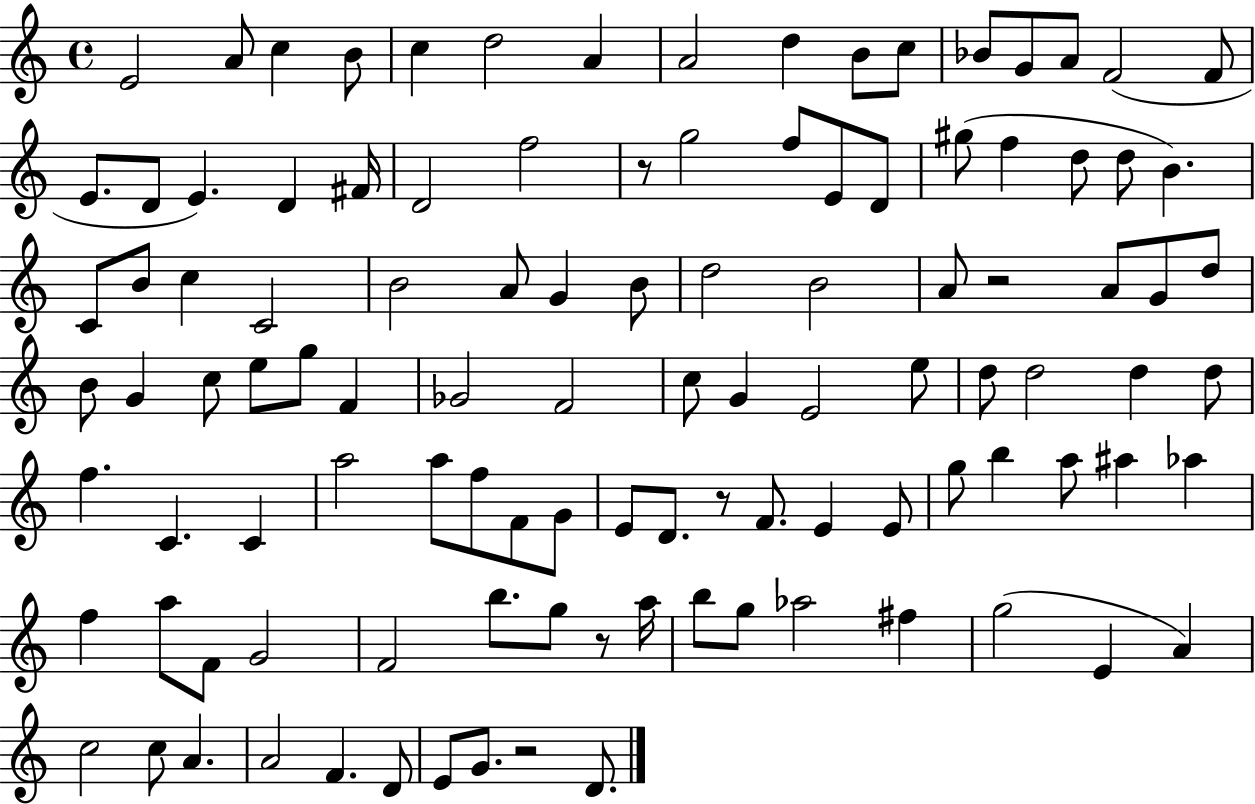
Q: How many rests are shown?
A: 5